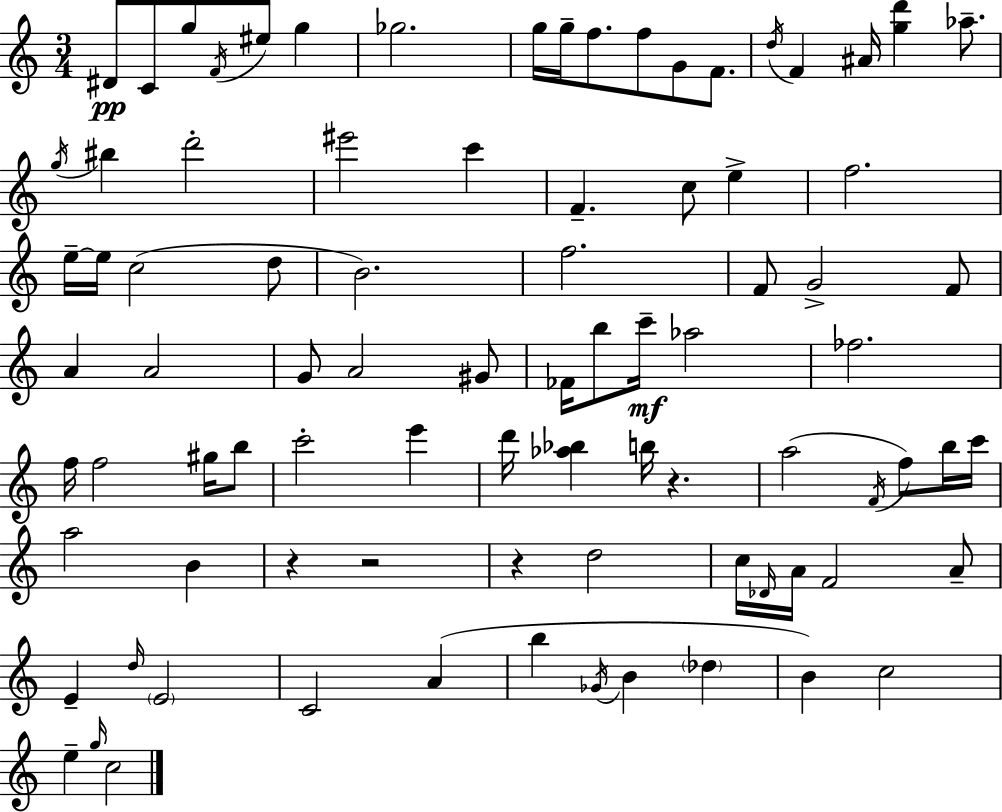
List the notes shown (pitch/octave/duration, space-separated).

D#4/e C4/e G5/e {F4/s} E#5/e G5/q Gb5/h. G5/s G5/s F5/e. F5/e G4/e F4/e. {D5/s} F4/q A#4/s [G5,D6]/q Ab5/e. {G5/s} B#5/q D6/h E#6/h C6/q F4/q. C5/e E5/q F5/h. E5/s E5/s C5/h D5/e B4/h. F5/h. F4/e G4/h F4/e A4/q A4/h G4/e A4/h G#4/e Fb4/s B5/e C6/s Ab5/h Fb5/h. F5/s F5/h G#5/s B5/e C6/h E6/q D6/s [Ab5,Bb5]/q B5/s R/q. A5/h {F4/s} F5/e B5/s C6/s A5/h B4/q R/q R/h R/q D5/h C5/s {Db4/s} A4/s F4/h A4/e E4/q {D5/s} E4/h C4/h A4/q B5/q {Gb4/s} B4/q Db5/q B4/q C5/h E5/q {G5/s} C5/h